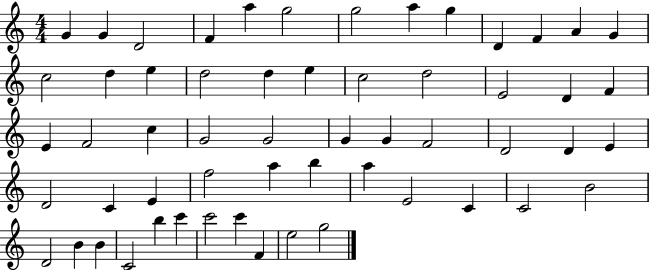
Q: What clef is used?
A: treble